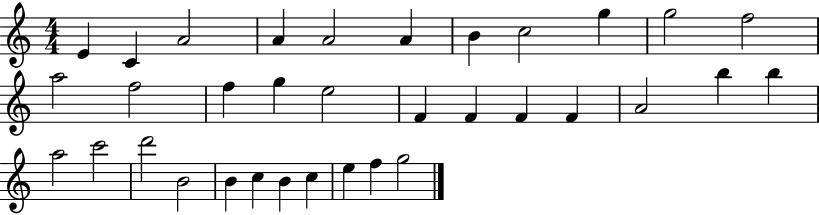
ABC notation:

X:1
T:
M:4/4
L:1/8
K:C
E2 C2 A4 | A2 A4 A2 | B2 c4 g2 | g4 f4 |
a4 f4 | f2 g2 e4 | F2 F2 F2 F2 | A4 b2 b2 |
a4 c'4 | d'4 B4 | B2 c2 B2 c2 | e2 f2 g4 |]